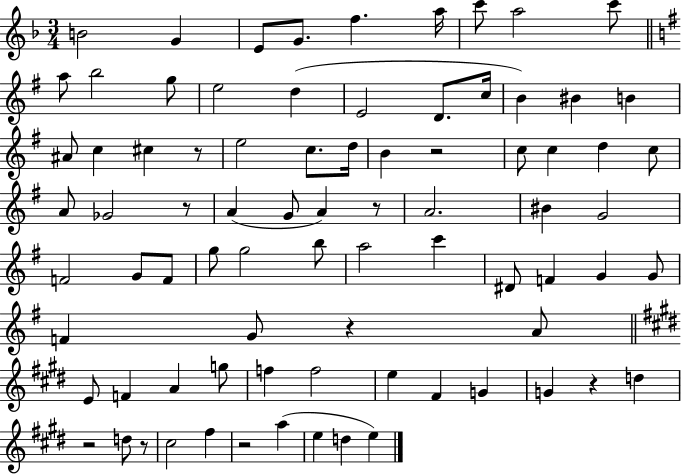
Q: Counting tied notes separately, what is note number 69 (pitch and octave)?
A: A5